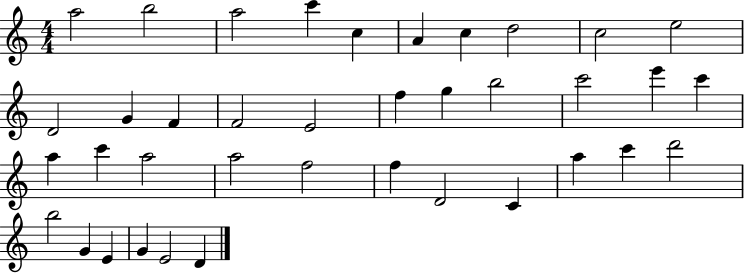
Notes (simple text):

A5/h B5/h A5/h C6/q C5/q A4/q C5/q D5/h C5/h E5/h D4/h G4/q F4/q F4/h E4/h F5/q G5/q B5/h C6/h E6/q C6/q A5/q C6/q A5/h A5/h F5/h F5/q D4/h C4/q A5/q C6/q D6/h B5/h G4/q E4/q G4/q E4/h D4/q